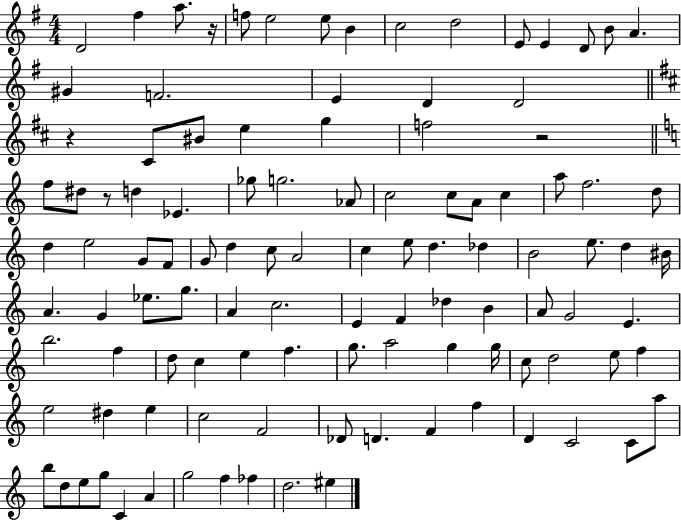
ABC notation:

X:1
T:
M:4/4
L:1/8
K:G
D4 f2 a3/2 z/2 | =f e4 e B2 | c4 d4 | E E2 D B A3 |
^G2 =F6 | E2 D2 D4 ||
K:Bm
z2 C ^B e2 g2 | =f4 z4 ||
K:Am
f ^d z =d2 _E3 | _g =g6 _A | c4 c A c2 | a f6 d |
d2 e4 G F | G d2 c A4 | c2 e d3 _d2 | B4 e3/2 d2 ^B/2 |
A3 G2 _e3/2 g3/2 | A2 c6 | E2 F2 _d2 B2 | A G4 E3 |
b6 f2 | d c2 e2 f3 | g3/2 a4 g2 g/2 | c d4 e f2 |
e4 ^d2 e2 | c4 F4 | _D =D3 F2 f2 | D2 C4 C a |
b d e g C2 A2 | g4 f2 _f2 | d6 ^e2 |]